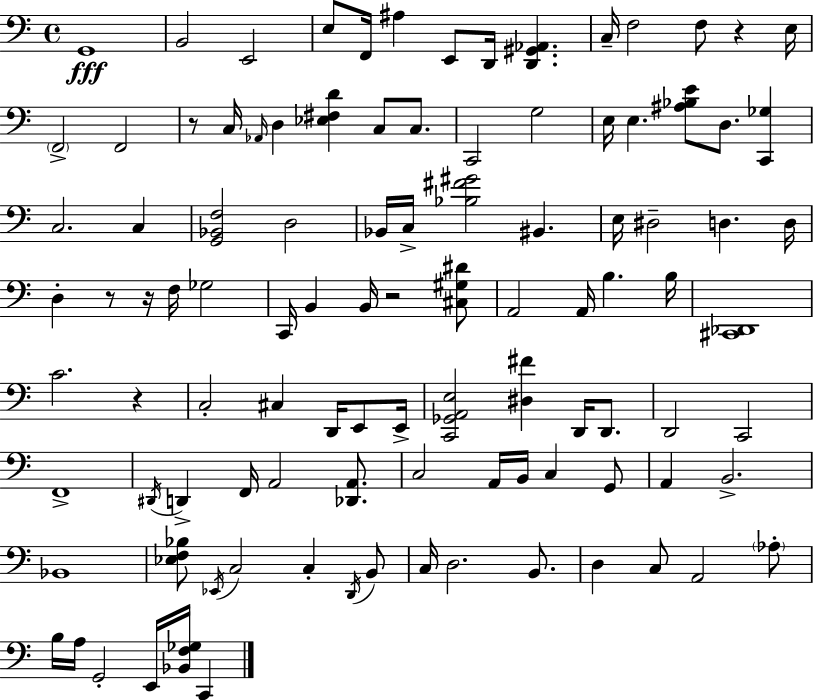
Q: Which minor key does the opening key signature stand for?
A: A minor